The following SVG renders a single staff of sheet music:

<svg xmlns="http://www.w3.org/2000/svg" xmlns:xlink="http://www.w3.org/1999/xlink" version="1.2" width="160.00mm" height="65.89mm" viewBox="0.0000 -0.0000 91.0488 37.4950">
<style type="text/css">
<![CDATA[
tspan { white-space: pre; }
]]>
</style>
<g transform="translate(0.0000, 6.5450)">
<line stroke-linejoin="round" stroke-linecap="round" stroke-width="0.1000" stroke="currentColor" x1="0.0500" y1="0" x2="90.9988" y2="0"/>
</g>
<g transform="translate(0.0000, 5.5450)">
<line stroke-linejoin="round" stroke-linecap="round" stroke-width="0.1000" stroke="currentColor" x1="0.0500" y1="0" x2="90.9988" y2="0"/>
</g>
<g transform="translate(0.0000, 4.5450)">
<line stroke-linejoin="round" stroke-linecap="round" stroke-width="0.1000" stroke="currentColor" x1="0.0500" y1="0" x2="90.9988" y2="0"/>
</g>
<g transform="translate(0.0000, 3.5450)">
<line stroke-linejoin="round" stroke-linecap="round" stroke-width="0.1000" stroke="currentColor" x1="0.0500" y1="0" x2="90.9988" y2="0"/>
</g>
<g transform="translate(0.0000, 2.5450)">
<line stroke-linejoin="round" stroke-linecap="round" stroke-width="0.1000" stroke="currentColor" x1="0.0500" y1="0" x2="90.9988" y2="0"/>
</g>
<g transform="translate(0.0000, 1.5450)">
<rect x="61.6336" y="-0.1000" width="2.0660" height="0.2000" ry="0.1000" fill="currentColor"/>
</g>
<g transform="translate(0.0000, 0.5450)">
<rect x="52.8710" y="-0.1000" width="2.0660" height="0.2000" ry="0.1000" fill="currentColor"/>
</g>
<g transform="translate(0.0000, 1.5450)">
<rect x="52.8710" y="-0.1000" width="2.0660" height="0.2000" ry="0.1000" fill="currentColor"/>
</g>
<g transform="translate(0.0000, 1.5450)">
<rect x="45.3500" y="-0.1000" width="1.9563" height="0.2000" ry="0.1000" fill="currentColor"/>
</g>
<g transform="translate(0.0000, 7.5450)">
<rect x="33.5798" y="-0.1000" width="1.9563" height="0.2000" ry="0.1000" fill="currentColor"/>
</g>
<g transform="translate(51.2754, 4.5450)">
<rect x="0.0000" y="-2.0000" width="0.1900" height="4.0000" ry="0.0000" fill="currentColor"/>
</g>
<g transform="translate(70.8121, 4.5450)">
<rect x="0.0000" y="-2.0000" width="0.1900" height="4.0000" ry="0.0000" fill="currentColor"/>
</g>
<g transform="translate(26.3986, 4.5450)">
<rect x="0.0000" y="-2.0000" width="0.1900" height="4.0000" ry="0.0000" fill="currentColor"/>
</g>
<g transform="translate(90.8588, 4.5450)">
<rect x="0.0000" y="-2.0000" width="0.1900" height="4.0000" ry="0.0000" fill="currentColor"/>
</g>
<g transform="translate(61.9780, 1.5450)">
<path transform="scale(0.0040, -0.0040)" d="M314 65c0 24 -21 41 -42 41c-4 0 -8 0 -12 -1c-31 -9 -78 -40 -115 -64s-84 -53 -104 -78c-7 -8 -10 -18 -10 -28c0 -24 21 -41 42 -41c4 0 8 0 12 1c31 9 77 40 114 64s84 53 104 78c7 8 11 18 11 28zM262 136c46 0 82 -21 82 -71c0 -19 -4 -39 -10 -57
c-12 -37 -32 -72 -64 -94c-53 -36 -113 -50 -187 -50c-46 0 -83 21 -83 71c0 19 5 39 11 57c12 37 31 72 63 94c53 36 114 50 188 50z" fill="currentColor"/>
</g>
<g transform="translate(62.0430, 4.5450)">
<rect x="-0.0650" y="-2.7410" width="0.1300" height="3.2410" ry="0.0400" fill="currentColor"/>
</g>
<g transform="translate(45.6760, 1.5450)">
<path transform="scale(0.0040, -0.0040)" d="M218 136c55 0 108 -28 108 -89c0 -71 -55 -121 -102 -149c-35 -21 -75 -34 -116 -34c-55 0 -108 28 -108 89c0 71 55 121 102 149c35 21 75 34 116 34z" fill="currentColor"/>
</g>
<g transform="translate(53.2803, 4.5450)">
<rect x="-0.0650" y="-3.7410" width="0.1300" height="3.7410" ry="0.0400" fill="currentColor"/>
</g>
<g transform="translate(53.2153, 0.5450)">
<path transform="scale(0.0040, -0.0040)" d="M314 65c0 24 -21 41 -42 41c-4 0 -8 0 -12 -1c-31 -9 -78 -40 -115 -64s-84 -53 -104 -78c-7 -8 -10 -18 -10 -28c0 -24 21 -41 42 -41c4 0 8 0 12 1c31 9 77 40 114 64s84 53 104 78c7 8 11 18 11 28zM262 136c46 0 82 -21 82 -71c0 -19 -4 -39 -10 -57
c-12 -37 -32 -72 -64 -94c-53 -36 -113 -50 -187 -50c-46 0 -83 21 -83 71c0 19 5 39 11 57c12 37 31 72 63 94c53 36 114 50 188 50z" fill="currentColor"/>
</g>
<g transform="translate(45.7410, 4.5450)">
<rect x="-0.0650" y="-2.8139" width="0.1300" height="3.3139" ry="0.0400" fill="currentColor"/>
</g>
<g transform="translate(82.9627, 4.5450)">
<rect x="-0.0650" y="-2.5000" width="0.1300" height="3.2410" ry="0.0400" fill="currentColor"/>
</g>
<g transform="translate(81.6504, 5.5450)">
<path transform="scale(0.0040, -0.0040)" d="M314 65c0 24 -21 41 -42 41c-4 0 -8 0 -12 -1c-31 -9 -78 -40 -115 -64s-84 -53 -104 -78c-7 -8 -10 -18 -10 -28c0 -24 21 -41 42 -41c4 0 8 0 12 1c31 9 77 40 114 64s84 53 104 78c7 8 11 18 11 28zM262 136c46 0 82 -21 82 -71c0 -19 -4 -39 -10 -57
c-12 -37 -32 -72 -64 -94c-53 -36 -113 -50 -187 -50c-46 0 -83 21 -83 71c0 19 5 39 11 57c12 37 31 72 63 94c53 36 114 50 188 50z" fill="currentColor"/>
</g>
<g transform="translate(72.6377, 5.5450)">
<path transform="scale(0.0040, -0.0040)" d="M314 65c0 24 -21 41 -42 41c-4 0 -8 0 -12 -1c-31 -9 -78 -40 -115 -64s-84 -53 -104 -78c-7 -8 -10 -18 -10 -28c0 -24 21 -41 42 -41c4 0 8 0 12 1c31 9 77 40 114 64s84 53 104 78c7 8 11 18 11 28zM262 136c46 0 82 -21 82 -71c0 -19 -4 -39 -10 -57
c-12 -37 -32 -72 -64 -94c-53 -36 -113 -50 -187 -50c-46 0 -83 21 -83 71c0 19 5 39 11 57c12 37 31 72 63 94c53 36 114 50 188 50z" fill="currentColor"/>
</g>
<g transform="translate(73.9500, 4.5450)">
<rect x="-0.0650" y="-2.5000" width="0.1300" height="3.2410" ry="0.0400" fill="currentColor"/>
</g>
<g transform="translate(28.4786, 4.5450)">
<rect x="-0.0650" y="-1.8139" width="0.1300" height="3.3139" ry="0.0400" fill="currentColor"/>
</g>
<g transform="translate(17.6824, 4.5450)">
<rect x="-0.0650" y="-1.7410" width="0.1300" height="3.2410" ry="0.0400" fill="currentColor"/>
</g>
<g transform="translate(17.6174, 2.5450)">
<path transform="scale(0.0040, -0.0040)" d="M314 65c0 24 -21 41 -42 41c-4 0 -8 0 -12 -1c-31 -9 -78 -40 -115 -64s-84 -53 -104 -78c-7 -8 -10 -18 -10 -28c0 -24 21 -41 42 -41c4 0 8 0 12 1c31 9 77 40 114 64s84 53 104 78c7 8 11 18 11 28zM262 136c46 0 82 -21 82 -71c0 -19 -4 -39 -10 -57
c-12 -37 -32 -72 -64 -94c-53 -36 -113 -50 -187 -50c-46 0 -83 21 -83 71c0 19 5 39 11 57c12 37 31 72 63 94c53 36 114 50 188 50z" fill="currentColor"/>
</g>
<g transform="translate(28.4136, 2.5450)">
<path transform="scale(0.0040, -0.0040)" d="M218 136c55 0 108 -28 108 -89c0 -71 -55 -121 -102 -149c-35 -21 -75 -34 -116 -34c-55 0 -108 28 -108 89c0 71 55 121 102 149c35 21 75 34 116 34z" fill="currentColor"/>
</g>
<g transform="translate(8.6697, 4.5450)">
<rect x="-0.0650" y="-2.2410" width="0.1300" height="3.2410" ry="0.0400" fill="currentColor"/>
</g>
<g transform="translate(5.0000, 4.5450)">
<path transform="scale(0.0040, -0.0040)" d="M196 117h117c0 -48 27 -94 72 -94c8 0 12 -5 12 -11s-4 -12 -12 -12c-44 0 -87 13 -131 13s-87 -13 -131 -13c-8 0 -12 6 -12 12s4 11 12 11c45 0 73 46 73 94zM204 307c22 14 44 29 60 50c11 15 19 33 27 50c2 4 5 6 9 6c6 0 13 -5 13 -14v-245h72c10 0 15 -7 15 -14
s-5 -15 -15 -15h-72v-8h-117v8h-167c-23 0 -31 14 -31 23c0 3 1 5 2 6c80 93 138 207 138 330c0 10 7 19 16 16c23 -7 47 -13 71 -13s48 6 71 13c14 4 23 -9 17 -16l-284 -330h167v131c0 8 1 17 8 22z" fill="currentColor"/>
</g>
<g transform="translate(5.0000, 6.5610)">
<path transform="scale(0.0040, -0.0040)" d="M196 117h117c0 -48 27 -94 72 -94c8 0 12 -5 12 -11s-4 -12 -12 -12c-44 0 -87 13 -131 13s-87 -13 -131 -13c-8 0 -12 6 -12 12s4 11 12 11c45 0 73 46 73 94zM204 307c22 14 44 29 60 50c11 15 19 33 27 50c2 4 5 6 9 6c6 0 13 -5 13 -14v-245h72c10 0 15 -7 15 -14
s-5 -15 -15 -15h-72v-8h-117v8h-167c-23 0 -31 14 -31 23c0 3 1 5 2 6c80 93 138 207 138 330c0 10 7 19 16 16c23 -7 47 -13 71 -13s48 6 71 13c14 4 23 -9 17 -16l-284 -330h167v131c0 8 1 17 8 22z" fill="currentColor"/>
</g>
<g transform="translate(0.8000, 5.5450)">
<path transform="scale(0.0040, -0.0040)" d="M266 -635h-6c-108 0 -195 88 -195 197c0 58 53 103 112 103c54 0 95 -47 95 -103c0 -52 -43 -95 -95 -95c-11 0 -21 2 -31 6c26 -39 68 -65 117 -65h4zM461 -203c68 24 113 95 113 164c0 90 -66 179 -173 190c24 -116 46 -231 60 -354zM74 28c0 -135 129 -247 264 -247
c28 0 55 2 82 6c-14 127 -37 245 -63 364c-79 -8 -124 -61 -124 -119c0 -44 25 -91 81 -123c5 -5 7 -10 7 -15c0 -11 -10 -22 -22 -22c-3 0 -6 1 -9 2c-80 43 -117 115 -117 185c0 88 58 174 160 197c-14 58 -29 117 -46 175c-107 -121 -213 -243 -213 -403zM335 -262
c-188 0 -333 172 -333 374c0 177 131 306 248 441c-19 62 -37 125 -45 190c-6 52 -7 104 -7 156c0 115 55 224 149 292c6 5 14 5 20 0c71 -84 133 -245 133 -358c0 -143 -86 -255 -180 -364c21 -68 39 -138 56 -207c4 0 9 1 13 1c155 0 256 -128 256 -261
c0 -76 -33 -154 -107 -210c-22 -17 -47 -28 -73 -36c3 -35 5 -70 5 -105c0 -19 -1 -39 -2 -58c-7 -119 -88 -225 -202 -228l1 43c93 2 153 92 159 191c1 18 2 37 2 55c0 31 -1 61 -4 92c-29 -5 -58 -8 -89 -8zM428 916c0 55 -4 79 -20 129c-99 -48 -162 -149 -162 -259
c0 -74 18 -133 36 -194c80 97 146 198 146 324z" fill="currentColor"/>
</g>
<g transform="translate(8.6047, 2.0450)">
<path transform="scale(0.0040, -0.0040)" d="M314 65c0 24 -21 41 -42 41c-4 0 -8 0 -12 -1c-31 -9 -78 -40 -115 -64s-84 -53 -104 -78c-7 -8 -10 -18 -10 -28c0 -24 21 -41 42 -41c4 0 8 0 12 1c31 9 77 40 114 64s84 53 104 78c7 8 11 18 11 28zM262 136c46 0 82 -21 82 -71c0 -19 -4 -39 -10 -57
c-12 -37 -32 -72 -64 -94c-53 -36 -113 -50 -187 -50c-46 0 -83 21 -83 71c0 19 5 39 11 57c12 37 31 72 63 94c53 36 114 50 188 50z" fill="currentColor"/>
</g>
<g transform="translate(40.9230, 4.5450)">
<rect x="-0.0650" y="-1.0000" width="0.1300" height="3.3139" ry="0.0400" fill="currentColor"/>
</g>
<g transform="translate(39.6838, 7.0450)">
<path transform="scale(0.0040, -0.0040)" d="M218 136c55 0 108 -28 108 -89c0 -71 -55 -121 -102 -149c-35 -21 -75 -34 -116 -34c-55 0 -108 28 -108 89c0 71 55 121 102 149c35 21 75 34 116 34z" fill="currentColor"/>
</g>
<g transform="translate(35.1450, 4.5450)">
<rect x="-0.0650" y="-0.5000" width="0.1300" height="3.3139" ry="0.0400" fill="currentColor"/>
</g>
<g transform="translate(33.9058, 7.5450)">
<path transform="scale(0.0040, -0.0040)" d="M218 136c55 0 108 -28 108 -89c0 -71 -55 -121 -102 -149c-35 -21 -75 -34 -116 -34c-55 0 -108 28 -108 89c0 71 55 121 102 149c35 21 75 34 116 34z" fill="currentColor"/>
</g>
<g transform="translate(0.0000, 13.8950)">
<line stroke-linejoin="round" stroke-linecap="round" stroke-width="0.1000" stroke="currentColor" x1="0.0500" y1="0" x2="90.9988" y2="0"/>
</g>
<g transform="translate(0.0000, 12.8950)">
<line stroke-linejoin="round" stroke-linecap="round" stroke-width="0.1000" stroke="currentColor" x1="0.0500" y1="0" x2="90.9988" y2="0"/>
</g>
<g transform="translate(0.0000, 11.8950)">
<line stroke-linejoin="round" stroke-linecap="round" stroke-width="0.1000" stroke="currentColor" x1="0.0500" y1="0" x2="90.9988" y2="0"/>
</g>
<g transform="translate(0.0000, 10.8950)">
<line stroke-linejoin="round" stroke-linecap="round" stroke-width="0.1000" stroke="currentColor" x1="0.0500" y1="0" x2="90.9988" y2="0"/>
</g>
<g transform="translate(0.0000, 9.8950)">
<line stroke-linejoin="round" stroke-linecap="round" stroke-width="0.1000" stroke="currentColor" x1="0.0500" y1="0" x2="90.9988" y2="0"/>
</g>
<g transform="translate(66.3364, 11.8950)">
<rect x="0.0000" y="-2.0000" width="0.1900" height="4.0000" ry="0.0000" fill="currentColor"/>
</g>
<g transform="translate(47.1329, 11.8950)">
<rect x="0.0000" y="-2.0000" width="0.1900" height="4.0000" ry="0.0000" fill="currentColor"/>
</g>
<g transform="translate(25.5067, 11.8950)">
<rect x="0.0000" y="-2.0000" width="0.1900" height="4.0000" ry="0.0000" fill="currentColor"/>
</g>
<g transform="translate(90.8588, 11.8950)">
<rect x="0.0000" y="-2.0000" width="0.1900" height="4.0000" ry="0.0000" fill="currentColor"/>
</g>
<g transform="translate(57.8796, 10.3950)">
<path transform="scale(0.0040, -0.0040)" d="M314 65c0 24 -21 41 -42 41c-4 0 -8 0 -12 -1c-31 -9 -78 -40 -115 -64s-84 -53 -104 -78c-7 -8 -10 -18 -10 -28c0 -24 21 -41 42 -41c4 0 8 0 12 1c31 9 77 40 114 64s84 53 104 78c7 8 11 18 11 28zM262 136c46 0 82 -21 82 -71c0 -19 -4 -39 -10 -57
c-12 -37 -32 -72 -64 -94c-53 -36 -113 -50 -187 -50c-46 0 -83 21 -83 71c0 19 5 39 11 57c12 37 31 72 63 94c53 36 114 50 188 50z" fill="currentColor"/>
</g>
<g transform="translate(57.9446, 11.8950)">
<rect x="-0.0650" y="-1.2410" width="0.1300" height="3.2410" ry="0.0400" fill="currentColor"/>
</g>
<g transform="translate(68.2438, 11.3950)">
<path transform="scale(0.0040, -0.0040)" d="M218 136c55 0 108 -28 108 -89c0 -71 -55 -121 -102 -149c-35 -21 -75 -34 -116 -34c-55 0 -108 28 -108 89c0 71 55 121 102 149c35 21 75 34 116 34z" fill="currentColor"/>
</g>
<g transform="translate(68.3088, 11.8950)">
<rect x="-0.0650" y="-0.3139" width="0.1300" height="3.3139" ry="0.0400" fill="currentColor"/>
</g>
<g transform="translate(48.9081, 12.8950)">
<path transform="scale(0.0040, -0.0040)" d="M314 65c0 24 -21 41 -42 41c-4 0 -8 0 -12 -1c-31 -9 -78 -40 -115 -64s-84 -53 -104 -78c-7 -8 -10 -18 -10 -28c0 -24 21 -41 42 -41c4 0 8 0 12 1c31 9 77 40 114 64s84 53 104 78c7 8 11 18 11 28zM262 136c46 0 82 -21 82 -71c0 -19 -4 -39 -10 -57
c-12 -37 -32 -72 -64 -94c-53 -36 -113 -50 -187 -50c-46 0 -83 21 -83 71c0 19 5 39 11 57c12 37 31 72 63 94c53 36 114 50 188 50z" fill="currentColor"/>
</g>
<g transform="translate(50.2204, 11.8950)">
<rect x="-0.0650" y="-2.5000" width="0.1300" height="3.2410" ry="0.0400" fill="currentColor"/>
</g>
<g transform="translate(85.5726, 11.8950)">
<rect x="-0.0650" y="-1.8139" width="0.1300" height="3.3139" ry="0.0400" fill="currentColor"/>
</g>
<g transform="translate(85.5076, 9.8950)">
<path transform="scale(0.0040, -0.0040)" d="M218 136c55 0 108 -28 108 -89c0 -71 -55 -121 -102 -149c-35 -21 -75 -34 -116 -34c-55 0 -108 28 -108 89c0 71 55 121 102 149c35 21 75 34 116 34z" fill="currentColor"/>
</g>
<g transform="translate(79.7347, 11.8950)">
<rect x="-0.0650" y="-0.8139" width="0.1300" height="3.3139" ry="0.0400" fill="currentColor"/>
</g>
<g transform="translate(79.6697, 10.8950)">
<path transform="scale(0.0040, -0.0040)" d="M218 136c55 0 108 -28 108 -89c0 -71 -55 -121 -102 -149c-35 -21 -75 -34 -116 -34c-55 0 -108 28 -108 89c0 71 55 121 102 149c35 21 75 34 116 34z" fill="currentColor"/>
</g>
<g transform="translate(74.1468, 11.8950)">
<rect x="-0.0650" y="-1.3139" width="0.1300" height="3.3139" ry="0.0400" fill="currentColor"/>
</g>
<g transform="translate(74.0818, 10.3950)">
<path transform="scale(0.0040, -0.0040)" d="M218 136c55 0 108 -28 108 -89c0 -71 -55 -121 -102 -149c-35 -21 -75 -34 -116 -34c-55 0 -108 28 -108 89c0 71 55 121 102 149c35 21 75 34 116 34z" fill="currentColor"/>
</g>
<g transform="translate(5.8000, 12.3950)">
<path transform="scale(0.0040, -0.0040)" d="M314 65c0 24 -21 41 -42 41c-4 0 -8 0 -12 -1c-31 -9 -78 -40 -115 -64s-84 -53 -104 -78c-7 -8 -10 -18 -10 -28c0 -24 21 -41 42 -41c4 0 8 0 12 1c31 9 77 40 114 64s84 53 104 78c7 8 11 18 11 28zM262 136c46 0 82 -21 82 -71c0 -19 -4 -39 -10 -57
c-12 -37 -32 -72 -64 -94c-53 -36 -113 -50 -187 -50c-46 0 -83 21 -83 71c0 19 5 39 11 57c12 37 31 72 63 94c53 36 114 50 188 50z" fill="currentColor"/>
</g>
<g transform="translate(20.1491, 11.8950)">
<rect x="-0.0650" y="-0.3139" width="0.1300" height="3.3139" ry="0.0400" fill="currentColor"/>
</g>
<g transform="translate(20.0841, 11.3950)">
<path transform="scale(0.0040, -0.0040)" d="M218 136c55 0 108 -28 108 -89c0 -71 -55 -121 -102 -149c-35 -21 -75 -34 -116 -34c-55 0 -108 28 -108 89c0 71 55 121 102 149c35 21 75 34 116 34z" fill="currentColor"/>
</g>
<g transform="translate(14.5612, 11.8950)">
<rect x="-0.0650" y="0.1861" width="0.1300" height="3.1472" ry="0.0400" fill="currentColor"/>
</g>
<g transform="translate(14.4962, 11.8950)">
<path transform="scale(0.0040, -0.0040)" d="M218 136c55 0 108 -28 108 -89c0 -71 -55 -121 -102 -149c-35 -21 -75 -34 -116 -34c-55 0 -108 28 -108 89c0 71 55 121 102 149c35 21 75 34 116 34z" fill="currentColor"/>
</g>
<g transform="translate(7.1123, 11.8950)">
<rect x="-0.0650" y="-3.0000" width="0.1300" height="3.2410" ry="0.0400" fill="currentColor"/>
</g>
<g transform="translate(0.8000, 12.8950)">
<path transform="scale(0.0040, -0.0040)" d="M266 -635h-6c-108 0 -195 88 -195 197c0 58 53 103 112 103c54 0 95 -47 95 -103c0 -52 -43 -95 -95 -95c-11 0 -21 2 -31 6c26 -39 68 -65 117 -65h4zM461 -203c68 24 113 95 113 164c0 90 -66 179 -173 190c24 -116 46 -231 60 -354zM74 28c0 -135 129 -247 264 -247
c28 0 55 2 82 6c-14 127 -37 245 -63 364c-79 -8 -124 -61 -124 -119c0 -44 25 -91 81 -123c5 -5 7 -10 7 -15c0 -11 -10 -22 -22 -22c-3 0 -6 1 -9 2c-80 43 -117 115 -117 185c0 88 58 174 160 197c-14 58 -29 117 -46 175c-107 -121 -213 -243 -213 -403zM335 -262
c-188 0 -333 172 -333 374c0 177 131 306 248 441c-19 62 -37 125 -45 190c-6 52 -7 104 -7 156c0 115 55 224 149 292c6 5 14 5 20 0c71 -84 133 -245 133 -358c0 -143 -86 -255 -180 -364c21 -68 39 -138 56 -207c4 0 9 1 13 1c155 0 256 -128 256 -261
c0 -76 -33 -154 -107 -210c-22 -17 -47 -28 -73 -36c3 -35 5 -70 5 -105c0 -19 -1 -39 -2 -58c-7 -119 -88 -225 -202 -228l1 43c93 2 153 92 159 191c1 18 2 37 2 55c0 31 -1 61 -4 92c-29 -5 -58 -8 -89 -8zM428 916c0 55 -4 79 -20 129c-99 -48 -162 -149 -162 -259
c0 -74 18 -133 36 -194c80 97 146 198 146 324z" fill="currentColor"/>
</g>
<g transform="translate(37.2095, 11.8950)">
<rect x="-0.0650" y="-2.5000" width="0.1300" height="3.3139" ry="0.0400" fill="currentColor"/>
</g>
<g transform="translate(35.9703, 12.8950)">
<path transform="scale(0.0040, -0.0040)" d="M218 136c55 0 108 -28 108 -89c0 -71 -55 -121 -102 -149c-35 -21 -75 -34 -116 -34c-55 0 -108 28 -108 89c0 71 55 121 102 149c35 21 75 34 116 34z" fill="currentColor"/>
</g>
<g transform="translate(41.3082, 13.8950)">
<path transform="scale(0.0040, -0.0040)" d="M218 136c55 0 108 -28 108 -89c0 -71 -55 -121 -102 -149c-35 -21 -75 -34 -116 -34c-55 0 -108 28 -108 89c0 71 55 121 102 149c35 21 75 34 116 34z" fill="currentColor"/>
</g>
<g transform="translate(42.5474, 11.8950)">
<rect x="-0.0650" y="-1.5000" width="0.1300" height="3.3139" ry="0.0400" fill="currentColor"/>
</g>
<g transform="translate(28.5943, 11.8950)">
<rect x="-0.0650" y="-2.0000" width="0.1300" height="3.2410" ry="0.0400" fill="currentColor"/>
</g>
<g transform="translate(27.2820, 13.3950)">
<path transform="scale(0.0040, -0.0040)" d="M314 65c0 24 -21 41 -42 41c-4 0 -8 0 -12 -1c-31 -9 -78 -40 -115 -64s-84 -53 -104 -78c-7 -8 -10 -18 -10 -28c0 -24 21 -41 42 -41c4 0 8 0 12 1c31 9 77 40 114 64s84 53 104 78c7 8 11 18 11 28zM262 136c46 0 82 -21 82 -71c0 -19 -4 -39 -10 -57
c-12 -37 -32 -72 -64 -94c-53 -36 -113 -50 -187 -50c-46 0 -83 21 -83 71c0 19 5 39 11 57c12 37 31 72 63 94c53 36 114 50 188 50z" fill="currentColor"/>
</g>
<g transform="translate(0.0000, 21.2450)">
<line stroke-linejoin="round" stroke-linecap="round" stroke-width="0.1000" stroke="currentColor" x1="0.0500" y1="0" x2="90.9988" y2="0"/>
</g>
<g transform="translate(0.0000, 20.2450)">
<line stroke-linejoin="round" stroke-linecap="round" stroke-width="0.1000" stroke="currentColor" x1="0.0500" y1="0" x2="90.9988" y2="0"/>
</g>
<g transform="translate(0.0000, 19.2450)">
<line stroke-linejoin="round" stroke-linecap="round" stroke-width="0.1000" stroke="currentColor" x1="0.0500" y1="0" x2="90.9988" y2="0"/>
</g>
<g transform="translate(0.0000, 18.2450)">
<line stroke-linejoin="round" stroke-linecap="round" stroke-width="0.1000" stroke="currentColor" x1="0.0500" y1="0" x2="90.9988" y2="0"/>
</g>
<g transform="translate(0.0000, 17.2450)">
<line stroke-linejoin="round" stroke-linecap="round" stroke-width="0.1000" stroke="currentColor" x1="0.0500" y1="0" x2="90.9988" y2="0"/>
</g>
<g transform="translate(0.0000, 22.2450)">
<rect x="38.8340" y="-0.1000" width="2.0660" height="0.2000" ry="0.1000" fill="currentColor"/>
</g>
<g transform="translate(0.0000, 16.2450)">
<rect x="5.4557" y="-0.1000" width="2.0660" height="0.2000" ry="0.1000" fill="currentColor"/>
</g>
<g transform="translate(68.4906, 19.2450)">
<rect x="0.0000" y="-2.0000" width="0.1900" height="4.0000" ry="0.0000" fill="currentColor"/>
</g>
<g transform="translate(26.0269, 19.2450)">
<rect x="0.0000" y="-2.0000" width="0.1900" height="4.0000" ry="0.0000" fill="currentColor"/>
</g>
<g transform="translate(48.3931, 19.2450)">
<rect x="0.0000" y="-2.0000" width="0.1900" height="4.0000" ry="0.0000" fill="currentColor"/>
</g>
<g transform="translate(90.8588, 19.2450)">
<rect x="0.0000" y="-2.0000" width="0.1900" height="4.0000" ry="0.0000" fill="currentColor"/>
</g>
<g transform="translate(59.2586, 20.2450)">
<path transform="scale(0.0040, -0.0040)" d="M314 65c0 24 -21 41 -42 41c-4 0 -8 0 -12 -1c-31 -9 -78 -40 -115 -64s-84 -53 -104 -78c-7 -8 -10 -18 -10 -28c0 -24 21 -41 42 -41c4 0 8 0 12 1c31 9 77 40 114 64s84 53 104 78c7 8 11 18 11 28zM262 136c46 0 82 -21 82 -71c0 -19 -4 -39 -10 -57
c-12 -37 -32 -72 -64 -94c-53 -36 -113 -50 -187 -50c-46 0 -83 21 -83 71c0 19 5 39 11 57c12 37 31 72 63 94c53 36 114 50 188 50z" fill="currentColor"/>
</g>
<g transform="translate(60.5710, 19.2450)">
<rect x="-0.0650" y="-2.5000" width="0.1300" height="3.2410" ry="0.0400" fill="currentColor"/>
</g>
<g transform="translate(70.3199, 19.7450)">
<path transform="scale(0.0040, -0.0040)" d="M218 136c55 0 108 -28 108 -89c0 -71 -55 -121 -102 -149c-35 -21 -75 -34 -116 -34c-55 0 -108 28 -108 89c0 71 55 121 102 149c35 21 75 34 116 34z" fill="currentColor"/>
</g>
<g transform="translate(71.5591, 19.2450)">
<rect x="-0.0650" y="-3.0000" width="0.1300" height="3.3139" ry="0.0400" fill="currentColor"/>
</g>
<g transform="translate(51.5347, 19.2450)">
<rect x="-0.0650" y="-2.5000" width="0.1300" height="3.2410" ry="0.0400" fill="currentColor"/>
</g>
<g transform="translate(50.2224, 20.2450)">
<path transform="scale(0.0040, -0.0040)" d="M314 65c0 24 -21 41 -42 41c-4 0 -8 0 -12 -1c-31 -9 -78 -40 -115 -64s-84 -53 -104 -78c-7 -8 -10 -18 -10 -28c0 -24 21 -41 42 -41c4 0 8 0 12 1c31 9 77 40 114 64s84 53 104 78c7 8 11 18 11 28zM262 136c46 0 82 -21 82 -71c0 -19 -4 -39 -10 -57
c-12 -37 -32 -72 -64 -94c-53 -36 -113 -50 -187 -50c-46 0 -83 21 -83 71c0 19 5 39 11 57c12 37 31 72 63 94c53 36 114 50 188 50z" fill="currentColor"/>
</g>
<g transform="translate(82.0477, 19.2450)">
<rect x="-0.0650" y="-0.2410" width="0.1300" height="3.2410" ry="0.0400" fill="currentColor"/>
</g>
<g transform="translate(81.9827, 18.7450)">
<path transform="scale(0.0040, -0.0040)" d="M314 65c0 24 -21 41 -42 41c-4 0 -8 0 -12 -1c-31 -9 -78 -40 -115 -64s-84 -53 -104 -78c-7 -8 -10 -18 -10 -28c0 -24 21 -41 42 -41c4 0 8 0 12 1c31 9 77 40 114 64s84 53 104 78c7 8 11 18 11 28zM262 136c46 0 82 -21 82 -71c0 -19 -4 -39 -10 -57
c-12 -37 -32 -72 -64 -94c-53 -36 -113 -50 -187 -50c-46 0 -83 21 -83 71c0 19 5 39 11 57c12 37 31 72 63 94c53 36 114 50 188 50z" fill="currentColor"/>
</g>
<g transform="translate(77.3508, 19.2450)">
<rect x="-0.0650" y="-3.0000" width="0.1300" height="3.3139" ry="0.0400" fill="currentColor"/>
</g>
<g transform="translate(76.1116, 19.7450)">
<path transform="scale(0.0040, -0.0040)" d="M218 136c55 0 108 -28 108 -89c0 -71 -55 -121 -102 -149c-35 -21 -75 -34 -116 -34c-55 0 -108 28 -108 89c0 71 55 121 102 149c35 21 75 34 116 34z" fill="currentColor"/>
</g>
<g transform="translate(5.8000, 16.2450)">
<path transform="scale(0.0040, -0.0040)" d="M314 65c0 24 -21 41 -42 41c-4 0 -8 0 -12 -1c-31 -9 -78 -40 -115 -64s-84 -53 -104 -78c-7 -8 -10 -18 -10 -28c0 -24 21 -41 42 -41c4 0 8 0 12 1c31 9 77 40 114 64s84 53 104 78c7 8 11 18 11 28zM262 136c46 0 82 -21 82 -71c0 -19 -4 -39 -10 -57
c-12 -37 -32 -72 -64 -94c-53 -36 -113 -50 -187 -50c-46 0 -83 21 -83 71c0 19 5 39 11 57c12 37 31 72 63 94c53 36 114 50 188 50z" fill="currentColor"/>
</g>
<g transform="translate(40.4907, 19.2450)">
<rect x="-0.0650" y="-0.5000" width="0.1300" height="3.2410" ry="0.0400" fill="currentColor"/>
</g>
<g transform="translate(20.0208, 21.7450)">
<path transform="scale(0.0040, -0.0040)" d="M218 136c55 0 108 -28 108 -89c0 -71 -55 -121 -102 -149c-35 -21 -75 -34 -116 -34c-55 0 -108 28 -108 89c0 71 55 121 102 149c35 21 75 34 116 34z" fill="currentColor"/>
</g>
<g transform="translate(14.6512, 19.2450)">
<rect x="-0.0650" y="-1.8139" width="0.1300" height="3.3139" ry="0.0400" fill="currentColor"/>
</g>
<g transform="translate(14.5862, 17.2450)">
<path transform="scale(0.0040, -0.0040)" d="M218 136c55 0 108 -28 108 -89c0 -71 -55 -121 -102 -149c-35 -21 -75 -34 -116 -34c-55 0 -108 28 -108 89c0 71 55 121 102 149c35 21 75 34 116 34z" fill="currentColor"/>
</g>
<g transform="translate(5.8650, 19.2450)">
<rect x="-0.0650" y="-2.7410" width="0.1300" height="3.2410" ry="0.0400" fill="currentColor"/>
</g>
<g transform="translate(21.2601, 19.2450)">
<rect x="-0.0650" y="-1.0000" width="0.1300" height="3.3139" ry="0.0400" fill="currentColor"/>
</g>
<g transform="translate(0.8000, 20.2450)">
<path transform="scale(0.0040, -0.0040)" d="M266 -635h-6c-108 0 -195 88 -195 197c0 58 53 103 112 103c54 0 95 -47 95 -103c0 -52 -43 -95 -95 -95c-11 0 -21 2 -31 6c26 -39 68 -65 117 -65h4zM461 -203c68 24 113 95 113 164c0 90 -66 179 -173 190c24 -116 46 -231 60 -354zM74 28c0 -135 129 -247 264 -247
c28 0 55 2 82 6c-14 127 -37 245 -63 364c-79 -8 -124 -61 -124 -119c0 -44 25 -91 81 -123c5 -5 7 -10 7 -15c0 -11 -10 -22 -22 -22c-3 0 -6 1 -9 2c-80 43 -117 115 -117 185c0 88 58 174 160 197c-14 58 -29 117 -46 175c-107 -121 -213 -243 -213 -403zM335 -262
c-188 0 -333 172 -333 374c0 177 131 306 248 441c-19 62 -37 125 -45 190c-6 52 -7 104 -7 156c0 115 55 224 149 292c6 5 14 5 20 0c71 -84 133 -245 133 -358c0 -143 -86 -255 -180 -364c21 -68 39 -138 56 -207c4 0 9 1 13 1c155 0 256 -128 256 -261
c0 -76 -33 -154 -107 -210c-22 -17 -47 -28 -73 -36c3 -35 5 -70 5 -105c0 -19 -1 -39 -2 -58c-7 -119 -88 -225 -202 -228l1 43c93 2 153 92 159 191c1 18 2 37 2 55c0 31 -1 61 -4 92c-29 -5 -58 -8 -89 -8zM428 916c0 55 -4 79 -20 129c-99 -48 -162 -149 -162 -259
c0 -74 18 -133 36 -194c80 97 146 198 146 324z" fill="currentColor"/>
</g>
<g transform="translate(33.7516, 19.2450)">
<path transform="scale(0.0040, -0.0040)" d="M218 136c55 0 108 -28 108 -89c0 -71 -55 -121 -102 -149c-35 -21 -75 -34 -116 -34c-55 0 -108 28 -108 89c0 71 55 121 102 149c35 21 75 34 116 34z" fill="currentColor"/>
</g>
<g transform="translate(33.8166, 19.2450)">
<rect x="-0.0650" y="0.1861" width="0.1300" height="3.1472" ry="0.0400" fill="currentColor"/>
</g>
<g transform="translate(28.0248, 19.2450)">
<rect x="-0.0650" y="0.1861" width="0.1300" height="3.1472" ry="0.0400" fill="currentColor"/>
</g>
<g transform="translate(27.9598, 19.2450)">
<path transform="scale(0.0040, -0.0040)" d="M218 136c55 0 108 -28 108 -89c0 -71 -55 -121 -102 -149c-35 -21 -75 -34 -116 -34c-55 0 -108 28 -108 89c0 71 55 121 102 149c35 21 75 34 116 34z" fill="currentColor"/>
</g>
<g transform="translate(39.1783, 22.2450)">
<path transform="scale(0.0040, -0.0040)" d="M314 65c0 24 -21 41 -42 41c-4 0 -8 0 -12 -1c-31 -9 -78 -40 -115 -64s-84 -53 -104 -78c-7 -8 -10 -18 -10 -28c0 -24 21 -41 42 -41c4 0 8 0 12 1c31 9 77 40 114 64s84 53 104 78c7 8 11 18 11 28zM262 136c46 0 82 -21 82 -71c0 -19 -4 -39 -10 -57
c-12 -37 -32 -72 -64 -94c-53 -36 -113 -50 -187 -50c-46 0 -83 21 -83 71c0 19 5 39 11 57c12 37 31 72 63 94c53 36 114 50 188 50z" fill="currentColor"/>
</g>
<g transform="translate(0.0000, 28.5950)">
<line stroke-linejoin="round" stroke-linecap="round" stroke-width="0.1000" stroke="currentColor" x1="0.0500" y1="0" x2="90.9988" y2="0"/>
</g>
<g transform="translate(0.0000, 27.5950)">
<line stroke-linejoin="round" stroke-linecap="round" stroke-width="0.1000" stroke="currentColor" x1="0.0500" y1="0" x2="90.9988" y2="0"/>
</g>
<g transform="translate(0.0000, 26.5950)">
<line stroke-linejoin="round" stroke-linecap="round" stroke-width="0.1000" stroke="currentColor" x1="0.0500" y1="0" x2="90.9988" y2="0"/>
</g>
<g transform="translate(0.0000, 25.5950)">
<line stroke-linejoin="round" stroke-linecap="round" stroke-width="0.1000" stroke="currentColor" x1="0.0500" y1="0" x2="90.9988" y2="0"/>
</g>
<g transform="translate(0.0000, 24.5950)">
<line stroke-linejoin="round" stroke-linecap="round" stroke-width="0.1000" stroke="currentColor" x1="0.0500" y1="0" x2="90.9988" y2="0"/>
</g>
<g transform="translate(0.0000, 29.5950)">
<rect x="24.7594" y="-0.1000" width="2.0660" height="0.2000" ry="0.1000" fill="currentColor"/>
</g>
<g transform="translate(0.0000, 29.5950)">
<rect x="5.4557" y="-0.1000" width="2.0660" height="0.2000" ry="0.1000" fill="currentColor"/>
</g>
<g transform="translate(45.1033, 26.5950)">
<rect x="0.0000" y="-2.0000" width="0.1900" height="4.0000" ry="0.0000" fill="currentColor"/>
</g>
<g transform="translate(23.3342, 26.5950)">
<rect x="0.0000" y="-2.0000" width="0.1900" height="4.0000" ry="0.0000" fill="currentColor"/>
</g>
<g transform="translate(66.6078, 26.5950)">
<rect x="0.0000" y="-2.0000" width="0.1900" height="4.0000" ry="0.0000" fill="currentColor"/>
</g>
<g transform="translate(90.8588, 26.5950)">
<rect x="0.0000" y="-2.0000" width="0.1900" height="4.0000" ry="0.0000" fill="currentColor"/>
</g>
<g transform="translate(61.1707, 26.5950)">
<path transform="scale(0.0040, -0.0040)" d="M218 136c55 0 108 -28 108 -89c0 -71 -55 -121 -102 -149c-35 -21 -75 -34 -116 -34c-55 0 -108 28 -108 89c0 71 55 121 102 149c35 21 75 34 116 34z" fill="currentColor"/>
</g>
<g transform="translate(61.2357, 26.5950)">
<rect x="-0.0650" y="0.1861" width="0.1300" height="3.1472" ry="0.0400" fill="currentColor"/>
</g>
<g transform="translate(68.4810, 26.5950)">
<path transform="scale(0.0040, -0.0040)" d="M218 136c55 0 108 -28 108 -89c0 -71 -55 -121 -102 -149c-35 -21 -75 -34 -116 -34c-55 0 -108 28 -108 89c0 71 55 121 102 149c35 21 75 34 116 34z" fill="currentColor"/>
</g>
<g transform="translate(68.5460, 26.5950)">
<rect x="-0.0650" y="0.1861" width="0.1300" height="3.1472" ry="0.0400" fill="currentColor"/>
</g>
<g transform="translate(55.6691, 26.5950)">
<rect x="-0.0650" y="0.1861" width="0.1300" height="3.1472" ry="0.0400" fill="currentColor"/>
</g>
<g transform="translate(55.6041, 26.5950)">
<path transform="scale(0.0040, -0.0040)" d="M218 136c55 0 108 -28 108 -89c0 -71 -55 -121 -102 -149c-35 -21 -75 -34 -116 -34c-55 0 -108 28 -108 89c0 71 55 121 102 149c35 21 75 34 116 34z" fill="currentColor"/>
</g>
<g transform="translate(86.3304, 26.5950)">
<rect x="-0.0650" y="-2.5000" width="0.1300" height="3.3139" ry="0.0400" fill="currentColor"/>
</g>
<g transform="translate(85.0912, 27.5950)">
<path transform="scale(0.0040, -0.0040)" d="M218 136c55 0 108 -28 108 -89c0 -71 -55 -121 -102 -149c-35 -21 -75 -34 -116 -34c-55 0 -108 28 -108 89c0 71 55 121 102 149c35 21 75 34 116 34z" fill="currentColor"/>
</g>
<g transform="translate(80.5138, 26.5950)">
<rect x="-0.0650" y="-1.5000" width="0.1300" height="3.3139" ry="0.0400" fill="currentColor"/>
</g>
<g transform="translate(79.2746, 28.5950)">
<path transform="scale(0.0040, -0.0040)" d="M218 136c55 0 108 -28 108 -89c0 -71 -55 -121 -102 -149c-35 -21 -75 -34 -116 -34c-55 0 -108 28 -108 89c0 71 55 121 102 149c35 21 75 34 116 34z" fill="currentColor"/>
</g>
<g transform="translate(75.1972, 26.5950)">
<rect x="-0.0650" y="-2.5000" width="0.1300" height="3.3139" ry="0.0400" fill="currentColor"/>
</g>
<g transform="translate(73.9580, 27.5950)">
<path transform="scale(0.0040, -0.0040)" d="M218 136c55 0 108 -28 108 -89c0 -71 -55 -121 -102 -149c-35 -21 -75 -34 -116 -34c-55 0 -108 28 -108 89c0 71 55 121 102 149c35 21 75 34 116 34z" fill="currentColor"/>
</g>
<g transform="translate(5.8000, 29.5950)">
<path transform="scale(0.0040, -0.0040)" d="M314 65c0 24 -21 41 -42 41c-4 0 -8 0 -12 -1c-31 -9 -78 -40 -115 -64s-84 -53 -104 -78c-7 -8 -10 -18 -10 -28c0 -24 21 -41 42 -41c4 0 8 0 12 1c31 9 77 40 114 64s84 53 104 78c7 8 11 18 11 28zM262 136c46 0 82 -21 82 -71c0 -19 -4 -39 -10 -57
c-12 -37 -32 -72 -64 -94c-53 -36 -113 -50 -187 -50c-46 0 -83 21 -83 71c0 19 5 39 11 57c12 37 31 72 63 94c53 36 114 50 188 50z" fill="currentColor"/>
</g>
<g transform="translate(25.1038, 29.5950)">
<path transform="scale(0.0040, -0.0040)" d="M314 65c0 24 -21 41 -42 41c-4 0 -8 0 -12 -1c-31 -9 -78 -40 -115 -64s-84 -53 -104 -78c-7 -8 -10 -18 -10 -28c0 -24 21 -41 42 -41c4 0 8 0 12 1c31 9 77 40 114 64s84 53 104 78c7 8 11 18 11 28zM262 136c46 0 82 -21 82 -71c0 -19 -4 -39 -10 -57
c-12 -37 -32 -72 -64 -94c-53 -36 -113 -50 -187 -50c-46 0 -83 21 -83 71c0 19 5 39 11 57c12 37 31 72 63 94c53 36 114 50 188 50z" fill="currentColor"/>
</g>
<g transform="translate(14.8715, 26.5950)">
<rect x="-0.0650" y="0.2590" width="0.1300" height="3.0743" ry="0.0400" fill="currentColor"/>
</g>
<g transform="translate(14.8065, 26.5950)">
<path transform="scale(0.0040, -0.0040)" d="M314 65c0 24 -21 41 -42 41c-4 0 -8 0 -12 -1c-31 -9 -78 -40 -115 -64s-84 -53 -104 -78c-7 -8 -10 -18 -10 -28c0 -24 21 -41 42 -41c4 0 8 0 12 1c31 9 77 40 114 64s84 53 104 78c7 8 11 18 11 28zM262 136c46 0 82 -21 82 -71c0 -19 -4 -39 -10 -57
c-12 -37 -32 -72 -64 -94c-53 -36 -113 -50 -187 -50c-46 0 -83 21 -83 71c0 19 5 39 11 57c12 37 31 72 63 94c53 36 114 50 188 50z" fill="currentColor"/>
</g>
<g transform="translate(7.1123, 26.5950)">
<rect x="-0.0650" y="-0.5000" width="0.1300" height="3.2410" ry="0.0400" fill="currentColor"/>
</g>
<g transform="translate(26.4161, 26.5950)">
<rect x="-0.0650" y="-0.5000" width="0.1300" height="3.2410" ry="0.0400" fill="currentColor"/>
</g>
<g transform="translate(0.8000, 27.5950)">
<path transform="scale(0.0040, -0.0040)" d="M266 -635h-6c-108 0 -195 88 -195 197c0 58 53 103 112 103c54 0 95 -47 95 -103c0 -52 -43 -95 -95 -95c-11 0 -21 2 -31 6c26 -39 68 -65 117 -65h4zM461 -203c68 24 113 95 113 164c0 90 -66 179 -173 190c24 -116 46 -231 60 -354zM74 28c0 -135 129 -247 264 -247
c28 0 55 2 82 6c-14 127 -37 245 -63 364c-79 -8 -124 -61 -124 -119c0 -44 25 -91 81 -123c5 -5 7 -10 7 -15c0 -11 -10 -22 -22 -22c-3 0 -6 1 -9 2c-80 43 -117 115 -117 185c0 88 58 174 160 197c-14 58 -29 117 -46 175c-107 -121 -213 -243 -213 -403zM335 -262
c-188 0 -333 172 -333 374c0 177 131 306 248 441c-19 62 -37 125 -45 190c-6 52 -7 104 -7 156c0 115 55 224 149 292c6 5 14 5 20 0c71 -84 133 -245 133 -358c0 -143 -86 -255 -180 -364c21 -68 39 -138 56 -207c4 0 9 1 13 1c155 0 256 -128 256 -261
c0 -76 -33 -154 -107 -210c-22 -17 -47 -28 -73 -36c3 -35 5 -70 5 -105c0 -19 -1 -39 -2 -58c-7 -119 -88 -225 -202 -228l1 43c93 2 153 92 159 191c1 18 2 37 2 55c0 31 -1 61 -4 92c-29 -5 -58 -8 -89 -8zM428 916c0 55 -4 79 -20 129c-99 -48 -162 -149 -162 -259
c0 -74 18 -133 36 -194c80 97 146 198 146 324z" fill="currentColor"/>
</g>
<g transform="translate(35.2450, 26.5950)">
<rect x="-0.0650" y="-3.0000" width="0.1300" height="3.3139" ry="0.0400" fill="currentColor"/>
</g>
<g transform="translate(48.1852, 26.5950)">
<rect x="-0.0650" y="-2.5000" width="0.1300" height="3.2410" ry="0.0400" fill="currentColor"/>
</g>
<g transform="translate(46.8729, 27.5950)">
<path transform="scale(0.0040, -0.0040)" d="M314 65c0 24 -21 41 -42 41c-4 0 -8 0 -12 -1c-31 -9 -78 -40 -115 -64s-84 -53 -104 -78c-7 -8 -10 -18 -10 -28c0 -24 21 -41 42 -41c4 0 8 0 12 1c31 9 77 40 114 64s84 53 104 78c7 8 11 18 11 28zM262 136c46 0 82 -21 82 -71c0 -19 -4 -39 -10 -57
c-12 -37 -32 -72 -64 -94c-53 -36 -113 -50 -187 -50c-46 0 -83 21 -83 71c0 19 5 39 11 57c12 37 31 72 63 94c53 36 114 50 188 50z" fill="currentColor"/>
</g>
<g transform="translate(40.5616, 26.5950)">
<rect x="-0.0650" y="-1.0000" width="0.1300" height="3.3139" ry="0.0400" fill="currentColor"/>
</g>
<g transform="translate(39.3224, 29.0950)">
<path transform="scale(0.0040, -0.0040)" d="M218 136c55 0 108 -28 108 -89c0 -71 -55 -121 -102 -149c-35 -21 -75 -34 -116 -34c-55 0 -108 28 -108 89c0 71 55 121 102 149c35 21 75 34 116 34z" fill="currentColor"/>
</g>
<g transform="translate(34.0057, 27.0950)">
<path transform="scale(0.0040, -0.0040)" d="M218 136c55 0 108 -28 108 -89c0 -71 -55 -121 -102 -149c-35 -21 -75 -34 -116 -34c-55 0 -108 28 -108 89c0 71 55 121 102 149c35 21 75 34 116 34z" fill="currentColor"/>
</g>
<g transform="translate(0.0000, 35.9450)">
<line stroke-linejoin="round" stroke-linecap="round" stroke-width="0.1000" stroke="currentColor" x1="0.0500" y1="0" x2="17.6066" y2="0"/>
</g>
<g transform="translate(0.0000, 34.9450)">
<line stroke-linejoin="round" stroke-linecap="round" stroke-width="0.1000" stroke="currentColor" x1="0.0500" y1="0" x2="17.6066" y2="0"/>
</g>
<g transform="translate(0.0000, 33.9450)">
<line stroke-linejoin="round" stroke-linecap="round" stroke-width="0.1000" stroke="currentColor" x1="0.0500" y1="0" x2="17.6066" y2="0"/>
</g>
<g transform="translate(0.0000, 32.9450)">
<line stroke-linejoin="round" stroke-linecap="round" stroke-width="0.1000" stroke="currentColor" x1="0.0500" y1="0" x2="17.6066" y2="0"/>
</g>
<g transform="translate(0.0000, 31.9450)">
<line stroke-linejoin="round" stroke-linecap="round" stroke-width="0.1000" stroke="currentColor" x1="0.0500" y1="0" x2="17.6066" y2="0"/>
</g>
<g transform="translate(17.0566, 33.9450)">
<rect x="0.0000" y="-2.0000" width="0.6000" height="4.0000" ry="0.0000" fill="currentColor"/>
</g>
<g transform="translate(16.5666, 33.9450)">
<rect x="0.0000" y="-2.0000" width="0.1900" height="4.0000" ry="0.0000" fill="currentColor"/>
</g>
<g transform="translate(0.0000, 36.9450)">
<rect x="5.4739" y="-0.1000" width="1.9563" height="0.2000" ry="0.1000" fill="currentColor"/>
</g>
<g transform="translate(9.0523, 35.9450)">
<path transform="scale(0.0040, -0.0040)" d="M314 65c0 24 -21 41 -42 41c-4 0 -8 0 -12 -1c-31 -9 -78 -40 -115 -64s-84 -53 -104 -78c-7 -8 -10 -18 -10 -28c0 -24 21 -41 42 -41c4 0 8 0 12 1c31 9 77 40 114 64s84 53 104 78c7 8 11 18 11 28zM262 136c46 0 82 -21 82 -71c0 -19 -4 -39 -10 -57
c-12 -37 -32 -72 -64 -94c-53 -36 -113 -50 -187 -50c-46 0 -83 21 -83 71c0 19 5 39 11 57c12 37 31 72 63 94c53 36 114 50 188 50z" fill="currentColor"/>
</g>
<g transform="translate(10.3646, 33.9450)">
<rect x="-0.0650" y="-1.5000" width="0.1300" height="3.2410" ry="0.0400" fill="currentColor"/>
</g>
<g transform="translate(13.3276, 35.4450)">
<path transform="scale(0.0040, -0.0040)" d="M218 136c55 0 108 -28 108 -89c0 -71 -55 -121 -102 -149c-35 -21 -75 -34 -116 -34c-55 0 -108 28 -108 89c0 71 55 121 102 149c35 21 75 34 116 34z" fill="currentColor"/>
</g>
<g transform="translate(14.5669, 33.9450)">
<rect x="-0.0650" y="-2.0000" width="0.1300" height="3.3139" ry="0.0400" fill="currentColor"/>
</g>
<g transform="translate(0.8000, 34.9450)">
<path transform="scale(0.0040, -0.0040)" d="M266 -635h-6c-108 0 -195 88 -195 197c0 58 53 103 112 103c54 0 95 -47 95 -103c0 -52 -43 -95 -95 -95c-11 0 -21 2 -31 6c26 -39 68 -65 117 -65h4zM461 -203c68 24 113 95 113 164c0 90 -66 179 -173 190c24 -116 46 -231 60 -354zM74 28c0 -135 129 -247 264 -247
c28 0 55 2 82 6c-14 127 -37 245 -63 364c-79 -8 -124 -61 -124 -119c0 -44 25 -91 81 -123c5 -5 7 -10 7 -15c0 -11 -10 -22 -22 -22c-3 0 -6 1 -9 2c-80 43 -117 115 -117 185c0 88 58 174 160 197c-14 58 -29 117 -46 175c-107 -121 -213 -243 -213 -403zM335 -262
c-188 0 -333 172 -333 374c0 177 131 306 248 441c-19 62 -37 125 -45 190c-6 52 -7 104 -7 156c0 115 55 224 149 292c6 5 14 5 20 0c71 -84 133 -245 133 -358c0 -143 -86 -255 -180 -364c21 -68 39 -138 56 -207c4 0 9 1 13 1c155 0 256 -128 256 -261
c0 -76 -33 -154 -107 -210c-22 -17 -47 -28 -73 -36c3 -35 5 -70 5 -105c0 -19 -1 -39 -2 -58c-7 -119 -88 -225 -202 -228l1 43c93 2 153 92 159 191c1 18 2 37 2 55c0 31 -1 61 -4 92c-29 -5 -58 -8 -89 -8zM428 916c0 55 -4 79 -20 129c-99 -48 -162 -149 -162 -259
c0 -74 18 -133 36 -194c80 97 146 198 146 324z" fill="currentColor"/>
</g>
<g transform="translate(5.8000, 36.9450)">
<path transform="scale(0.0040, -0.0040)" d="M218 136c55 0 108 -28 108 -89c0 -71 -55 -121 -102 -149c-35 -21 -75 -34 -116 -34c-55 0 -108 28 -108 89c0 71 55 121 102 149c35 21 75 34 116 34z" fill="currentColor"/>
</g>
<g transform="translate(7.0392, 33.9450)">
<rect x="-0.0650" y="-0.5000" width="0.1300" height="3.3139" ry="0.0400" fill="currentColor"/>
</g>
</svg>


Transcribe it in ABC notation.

X:1
T:
M:4/4
L:1/8
K:C
g4 f4 | f2 C2 D2 a2 | c'4 a4 | G4 G4 |
A4 B2 c2 | F4 G2 E2 | G4 e4 | c2 e2 d2 f2 |
a4 f2 D2 | B2 B2 C4 | G4 G4 | A2 A2 c4 |
C4 B4 | C4 A2 D2 | G4 B2 B2 | B2 G2 E2 G2 |
C2 E4 F2 |]